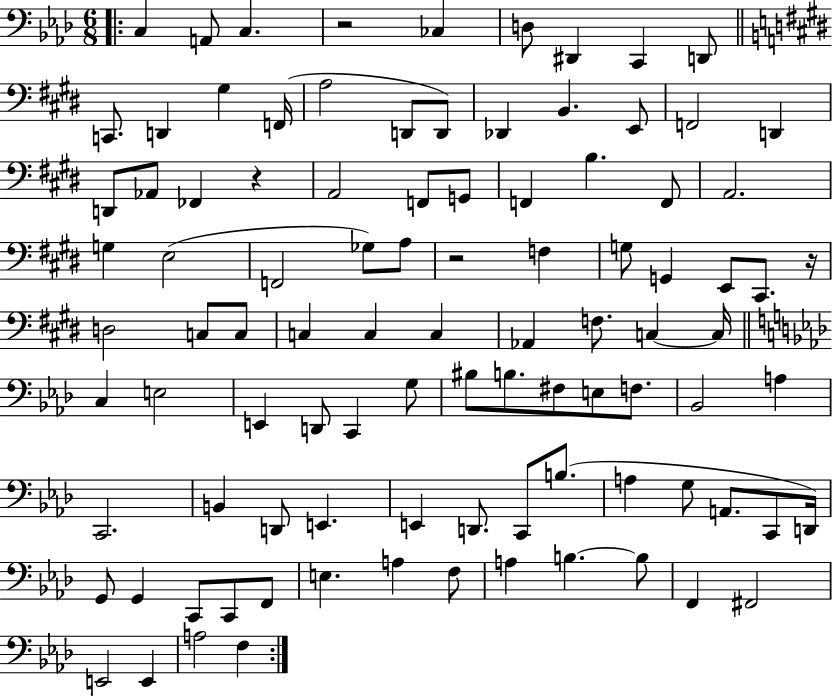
{
  \clef bass
  \numericTimeSignature
  \time 6/8
  \key aes \major
  \repeat volta 2 { \bar ".|:" c4 a,8 c4. | r2 ces4 | d8 dis,4 c,4 d,8 | \bar "||" \break \key e \major c,8. d,4 gis4 f,16( | a2 d,8 d,8) | des,4 b,4. e,8 | f,2 d,4 | \break d,8 aes,8 fes,4 r4 | a,2 f,8 g,8 | f,4 b4. f,8 | a,2. | \break g4 e2( | f,2 ges8) a8 | r2 f4 | g8 g,4 e,8 cis,8. r16 | \break d2 c8 c8 | c4 c4 c4 | aes,4 f8. c4~ c16 | \bar "||" \break \key f \minor c4 e2 | e,4 d,8 c,4 g8 | bis8 b8. fis8 e8 f8. | bes,2 a4 | \break c,2. | b,4 d,8 e,4. | e,4 d,8. c,8 b8.( | a4 g8 a,8. c,8 d,16) | \break g,8 g,4 c,8 c,8 f,8 | e4. a4 f8 | a4 b4.~ b8 | f,4 fis,2 | \break e,2 e,4 | a2 f4 | }
}